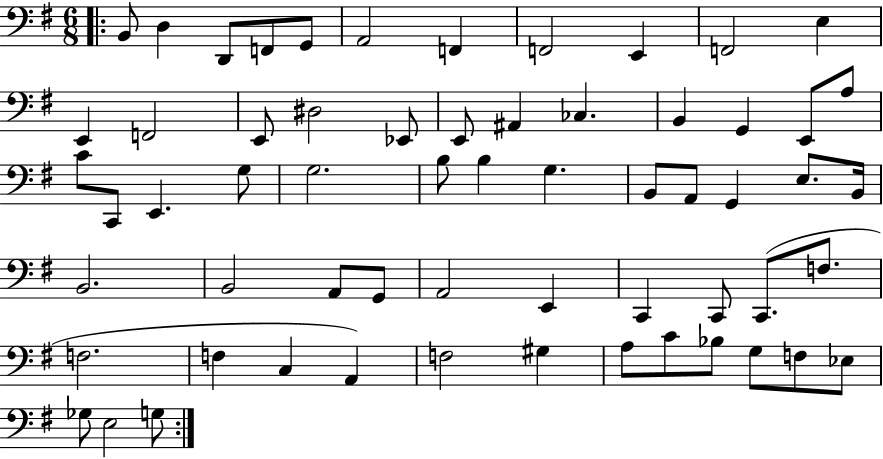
X:1
T:
M:6/8
L:1/8
K:G clef=bass
|: B,, D,2 D,, =F,, G,, | A,,4 =F,,2 | =F,,4 E,,2 | =F,,4 E,2 |
E,,2 =F,,4 | E,, ^D,4 _E,, | E,, ^A,,2 _C,3 | B,,2 G,,2 E,, A, |
C C,, E,,3 G, | G,6 | B, B,2 G,3 | B,, A,, G,,2 E,3/2 B,,/2 |
B,,6 | B,,4 A,, G,, | A,,4 E,,2 | C,,2 C,, (C,,3/2 =F,3/2 |
=F,6 | =F,2 C,2 A,,2) | =F,4 ^G,2 | A, C _B, G, =F, _E, |
_G, E,4 =G, :|